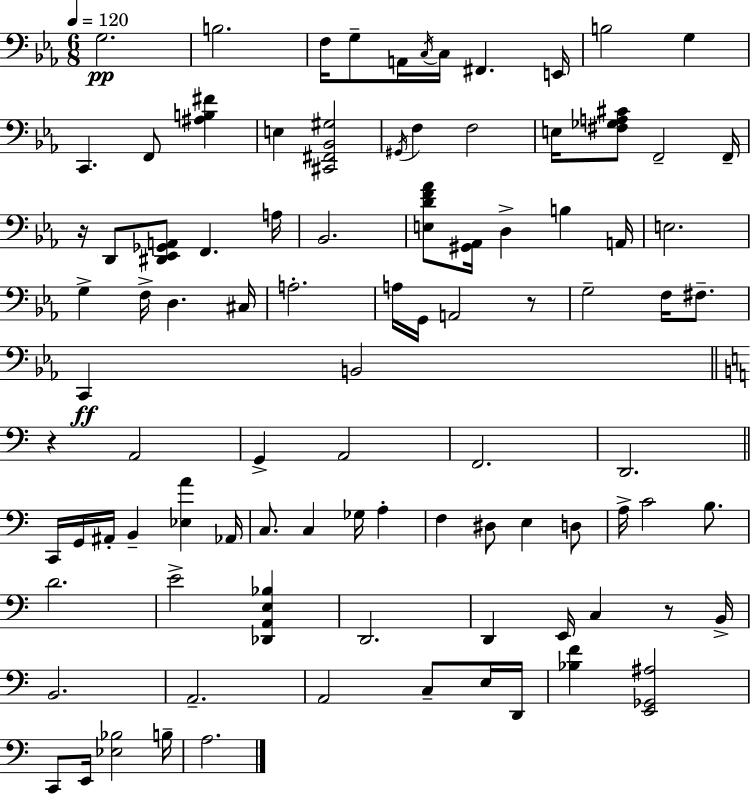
{
  \clef bass
  \numericTimeSignature
  \time 6/8
  \key ees \major
  \tempo 4 = 120
  g2.\pp | b2. | f16 g8-- a,16 \acciaccatura { c16 } c16 fis,4. e,16 | b2 g4 | \break c,4. f,8 <ais b fis'>4 | e4 <cis, fis, bes, gis>2 | \acciaccatura { gis,16 } f4 f2 | e16 <fis ges a cis'>8 f,2-- f,16-- | \break r16 d,8 <dis, ees, ges, a,>8 f,4. a16 | bes,2. | <e d' f' aes'>8 <gis, aes,>16 d4-> b4 a,16 | e2. | \break g4-> f16-> d4. cis16 | a2.-. | a16 g,16 a,2 r8 | g2-- f16 fis8.-- | \break c,4\ff b,2 | \bar "||" \break \key a \minor r4 a,2 | g,4-> a,2 | f,2. | d,2. | \break \bar "||" \break \key c \major c,16 g,16 ais,16-. b,4-- <ees a'>4 aes,16 | c8. c4 ges16 a4-. | f4 dis8 e4 d8 | a16-> c'2 b8. | \break d'2. | e'2-> <des, a, e bes>4 | d,2. | d,4 e,16 c4 r8 b,16-> | \break b,2. | a,2.-- | a,2 c8-- e16 d,16 | <bes f'>4 <e, ges, ais>2 | \break c,8 e,16 <ees bes>2 b16-- | a2. | \bar "|."
}